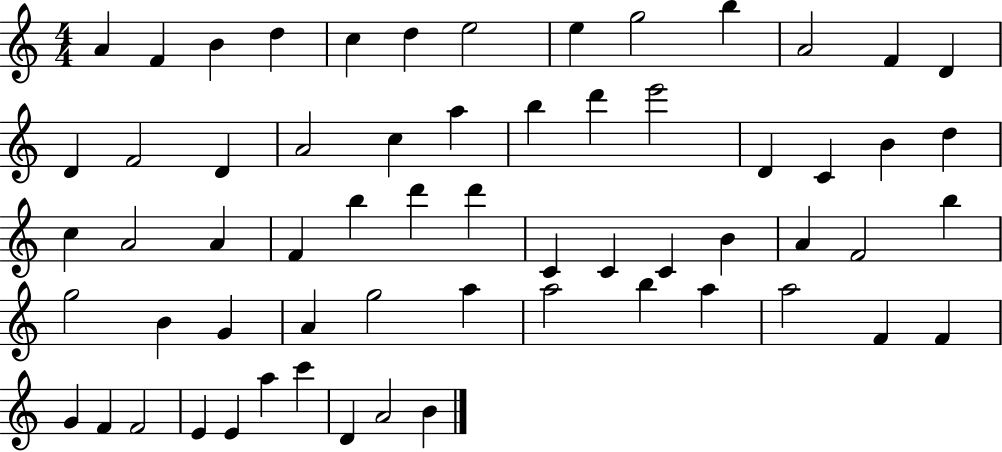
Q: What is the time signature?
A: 4/4